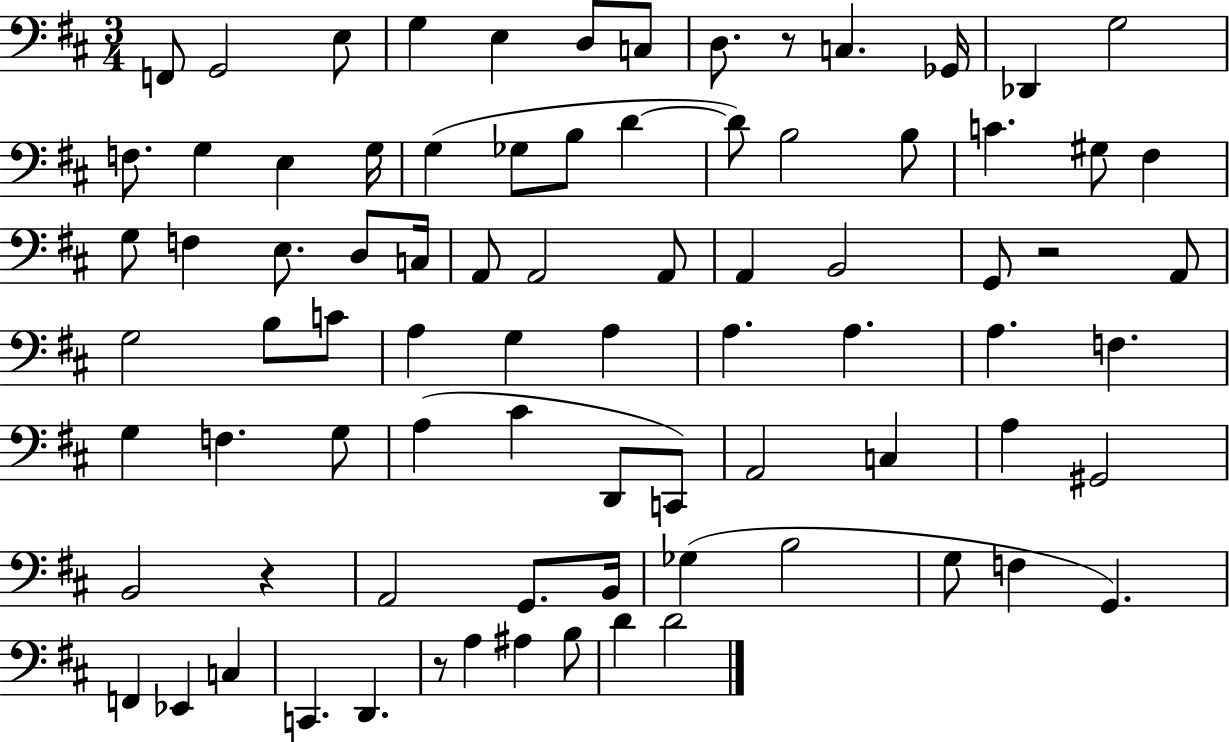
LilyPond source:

{
  \clef bass
  \numericTimeSignature
  \time 3/4
  \key d \major
  f,8 g,2 e8 | g4 e4 d8 c8 | d8. r8 c4. ges,16 | des,4 g2 | \break f8. g4 e4 g16 | g4( ges8 b8 d'4~ | d'8) b2 b8 | c'4. gis8 fis4 | \break g8 f4 e8. d8 c16 | a,8 a,2 a,8 | a,4 b,2 | g,8 r2 a,8 | \break g2 b8 c'8 | a4 g4 a4 | a4. a4. | a4. f4. | \break g4 f4. g8 | a4( cis'4 d,8 c,8) | a,2 c4 | a4 gis,2 | \break b,2 r4 | a,2 g,8. b,16 | ges4( b2 | g8 f4 g,4.) | \break f,4 ees,4 c4 | c,4. d,4. | r8 a4 ais4 b8 | d'4 d'2 | \break \bar "|."
}